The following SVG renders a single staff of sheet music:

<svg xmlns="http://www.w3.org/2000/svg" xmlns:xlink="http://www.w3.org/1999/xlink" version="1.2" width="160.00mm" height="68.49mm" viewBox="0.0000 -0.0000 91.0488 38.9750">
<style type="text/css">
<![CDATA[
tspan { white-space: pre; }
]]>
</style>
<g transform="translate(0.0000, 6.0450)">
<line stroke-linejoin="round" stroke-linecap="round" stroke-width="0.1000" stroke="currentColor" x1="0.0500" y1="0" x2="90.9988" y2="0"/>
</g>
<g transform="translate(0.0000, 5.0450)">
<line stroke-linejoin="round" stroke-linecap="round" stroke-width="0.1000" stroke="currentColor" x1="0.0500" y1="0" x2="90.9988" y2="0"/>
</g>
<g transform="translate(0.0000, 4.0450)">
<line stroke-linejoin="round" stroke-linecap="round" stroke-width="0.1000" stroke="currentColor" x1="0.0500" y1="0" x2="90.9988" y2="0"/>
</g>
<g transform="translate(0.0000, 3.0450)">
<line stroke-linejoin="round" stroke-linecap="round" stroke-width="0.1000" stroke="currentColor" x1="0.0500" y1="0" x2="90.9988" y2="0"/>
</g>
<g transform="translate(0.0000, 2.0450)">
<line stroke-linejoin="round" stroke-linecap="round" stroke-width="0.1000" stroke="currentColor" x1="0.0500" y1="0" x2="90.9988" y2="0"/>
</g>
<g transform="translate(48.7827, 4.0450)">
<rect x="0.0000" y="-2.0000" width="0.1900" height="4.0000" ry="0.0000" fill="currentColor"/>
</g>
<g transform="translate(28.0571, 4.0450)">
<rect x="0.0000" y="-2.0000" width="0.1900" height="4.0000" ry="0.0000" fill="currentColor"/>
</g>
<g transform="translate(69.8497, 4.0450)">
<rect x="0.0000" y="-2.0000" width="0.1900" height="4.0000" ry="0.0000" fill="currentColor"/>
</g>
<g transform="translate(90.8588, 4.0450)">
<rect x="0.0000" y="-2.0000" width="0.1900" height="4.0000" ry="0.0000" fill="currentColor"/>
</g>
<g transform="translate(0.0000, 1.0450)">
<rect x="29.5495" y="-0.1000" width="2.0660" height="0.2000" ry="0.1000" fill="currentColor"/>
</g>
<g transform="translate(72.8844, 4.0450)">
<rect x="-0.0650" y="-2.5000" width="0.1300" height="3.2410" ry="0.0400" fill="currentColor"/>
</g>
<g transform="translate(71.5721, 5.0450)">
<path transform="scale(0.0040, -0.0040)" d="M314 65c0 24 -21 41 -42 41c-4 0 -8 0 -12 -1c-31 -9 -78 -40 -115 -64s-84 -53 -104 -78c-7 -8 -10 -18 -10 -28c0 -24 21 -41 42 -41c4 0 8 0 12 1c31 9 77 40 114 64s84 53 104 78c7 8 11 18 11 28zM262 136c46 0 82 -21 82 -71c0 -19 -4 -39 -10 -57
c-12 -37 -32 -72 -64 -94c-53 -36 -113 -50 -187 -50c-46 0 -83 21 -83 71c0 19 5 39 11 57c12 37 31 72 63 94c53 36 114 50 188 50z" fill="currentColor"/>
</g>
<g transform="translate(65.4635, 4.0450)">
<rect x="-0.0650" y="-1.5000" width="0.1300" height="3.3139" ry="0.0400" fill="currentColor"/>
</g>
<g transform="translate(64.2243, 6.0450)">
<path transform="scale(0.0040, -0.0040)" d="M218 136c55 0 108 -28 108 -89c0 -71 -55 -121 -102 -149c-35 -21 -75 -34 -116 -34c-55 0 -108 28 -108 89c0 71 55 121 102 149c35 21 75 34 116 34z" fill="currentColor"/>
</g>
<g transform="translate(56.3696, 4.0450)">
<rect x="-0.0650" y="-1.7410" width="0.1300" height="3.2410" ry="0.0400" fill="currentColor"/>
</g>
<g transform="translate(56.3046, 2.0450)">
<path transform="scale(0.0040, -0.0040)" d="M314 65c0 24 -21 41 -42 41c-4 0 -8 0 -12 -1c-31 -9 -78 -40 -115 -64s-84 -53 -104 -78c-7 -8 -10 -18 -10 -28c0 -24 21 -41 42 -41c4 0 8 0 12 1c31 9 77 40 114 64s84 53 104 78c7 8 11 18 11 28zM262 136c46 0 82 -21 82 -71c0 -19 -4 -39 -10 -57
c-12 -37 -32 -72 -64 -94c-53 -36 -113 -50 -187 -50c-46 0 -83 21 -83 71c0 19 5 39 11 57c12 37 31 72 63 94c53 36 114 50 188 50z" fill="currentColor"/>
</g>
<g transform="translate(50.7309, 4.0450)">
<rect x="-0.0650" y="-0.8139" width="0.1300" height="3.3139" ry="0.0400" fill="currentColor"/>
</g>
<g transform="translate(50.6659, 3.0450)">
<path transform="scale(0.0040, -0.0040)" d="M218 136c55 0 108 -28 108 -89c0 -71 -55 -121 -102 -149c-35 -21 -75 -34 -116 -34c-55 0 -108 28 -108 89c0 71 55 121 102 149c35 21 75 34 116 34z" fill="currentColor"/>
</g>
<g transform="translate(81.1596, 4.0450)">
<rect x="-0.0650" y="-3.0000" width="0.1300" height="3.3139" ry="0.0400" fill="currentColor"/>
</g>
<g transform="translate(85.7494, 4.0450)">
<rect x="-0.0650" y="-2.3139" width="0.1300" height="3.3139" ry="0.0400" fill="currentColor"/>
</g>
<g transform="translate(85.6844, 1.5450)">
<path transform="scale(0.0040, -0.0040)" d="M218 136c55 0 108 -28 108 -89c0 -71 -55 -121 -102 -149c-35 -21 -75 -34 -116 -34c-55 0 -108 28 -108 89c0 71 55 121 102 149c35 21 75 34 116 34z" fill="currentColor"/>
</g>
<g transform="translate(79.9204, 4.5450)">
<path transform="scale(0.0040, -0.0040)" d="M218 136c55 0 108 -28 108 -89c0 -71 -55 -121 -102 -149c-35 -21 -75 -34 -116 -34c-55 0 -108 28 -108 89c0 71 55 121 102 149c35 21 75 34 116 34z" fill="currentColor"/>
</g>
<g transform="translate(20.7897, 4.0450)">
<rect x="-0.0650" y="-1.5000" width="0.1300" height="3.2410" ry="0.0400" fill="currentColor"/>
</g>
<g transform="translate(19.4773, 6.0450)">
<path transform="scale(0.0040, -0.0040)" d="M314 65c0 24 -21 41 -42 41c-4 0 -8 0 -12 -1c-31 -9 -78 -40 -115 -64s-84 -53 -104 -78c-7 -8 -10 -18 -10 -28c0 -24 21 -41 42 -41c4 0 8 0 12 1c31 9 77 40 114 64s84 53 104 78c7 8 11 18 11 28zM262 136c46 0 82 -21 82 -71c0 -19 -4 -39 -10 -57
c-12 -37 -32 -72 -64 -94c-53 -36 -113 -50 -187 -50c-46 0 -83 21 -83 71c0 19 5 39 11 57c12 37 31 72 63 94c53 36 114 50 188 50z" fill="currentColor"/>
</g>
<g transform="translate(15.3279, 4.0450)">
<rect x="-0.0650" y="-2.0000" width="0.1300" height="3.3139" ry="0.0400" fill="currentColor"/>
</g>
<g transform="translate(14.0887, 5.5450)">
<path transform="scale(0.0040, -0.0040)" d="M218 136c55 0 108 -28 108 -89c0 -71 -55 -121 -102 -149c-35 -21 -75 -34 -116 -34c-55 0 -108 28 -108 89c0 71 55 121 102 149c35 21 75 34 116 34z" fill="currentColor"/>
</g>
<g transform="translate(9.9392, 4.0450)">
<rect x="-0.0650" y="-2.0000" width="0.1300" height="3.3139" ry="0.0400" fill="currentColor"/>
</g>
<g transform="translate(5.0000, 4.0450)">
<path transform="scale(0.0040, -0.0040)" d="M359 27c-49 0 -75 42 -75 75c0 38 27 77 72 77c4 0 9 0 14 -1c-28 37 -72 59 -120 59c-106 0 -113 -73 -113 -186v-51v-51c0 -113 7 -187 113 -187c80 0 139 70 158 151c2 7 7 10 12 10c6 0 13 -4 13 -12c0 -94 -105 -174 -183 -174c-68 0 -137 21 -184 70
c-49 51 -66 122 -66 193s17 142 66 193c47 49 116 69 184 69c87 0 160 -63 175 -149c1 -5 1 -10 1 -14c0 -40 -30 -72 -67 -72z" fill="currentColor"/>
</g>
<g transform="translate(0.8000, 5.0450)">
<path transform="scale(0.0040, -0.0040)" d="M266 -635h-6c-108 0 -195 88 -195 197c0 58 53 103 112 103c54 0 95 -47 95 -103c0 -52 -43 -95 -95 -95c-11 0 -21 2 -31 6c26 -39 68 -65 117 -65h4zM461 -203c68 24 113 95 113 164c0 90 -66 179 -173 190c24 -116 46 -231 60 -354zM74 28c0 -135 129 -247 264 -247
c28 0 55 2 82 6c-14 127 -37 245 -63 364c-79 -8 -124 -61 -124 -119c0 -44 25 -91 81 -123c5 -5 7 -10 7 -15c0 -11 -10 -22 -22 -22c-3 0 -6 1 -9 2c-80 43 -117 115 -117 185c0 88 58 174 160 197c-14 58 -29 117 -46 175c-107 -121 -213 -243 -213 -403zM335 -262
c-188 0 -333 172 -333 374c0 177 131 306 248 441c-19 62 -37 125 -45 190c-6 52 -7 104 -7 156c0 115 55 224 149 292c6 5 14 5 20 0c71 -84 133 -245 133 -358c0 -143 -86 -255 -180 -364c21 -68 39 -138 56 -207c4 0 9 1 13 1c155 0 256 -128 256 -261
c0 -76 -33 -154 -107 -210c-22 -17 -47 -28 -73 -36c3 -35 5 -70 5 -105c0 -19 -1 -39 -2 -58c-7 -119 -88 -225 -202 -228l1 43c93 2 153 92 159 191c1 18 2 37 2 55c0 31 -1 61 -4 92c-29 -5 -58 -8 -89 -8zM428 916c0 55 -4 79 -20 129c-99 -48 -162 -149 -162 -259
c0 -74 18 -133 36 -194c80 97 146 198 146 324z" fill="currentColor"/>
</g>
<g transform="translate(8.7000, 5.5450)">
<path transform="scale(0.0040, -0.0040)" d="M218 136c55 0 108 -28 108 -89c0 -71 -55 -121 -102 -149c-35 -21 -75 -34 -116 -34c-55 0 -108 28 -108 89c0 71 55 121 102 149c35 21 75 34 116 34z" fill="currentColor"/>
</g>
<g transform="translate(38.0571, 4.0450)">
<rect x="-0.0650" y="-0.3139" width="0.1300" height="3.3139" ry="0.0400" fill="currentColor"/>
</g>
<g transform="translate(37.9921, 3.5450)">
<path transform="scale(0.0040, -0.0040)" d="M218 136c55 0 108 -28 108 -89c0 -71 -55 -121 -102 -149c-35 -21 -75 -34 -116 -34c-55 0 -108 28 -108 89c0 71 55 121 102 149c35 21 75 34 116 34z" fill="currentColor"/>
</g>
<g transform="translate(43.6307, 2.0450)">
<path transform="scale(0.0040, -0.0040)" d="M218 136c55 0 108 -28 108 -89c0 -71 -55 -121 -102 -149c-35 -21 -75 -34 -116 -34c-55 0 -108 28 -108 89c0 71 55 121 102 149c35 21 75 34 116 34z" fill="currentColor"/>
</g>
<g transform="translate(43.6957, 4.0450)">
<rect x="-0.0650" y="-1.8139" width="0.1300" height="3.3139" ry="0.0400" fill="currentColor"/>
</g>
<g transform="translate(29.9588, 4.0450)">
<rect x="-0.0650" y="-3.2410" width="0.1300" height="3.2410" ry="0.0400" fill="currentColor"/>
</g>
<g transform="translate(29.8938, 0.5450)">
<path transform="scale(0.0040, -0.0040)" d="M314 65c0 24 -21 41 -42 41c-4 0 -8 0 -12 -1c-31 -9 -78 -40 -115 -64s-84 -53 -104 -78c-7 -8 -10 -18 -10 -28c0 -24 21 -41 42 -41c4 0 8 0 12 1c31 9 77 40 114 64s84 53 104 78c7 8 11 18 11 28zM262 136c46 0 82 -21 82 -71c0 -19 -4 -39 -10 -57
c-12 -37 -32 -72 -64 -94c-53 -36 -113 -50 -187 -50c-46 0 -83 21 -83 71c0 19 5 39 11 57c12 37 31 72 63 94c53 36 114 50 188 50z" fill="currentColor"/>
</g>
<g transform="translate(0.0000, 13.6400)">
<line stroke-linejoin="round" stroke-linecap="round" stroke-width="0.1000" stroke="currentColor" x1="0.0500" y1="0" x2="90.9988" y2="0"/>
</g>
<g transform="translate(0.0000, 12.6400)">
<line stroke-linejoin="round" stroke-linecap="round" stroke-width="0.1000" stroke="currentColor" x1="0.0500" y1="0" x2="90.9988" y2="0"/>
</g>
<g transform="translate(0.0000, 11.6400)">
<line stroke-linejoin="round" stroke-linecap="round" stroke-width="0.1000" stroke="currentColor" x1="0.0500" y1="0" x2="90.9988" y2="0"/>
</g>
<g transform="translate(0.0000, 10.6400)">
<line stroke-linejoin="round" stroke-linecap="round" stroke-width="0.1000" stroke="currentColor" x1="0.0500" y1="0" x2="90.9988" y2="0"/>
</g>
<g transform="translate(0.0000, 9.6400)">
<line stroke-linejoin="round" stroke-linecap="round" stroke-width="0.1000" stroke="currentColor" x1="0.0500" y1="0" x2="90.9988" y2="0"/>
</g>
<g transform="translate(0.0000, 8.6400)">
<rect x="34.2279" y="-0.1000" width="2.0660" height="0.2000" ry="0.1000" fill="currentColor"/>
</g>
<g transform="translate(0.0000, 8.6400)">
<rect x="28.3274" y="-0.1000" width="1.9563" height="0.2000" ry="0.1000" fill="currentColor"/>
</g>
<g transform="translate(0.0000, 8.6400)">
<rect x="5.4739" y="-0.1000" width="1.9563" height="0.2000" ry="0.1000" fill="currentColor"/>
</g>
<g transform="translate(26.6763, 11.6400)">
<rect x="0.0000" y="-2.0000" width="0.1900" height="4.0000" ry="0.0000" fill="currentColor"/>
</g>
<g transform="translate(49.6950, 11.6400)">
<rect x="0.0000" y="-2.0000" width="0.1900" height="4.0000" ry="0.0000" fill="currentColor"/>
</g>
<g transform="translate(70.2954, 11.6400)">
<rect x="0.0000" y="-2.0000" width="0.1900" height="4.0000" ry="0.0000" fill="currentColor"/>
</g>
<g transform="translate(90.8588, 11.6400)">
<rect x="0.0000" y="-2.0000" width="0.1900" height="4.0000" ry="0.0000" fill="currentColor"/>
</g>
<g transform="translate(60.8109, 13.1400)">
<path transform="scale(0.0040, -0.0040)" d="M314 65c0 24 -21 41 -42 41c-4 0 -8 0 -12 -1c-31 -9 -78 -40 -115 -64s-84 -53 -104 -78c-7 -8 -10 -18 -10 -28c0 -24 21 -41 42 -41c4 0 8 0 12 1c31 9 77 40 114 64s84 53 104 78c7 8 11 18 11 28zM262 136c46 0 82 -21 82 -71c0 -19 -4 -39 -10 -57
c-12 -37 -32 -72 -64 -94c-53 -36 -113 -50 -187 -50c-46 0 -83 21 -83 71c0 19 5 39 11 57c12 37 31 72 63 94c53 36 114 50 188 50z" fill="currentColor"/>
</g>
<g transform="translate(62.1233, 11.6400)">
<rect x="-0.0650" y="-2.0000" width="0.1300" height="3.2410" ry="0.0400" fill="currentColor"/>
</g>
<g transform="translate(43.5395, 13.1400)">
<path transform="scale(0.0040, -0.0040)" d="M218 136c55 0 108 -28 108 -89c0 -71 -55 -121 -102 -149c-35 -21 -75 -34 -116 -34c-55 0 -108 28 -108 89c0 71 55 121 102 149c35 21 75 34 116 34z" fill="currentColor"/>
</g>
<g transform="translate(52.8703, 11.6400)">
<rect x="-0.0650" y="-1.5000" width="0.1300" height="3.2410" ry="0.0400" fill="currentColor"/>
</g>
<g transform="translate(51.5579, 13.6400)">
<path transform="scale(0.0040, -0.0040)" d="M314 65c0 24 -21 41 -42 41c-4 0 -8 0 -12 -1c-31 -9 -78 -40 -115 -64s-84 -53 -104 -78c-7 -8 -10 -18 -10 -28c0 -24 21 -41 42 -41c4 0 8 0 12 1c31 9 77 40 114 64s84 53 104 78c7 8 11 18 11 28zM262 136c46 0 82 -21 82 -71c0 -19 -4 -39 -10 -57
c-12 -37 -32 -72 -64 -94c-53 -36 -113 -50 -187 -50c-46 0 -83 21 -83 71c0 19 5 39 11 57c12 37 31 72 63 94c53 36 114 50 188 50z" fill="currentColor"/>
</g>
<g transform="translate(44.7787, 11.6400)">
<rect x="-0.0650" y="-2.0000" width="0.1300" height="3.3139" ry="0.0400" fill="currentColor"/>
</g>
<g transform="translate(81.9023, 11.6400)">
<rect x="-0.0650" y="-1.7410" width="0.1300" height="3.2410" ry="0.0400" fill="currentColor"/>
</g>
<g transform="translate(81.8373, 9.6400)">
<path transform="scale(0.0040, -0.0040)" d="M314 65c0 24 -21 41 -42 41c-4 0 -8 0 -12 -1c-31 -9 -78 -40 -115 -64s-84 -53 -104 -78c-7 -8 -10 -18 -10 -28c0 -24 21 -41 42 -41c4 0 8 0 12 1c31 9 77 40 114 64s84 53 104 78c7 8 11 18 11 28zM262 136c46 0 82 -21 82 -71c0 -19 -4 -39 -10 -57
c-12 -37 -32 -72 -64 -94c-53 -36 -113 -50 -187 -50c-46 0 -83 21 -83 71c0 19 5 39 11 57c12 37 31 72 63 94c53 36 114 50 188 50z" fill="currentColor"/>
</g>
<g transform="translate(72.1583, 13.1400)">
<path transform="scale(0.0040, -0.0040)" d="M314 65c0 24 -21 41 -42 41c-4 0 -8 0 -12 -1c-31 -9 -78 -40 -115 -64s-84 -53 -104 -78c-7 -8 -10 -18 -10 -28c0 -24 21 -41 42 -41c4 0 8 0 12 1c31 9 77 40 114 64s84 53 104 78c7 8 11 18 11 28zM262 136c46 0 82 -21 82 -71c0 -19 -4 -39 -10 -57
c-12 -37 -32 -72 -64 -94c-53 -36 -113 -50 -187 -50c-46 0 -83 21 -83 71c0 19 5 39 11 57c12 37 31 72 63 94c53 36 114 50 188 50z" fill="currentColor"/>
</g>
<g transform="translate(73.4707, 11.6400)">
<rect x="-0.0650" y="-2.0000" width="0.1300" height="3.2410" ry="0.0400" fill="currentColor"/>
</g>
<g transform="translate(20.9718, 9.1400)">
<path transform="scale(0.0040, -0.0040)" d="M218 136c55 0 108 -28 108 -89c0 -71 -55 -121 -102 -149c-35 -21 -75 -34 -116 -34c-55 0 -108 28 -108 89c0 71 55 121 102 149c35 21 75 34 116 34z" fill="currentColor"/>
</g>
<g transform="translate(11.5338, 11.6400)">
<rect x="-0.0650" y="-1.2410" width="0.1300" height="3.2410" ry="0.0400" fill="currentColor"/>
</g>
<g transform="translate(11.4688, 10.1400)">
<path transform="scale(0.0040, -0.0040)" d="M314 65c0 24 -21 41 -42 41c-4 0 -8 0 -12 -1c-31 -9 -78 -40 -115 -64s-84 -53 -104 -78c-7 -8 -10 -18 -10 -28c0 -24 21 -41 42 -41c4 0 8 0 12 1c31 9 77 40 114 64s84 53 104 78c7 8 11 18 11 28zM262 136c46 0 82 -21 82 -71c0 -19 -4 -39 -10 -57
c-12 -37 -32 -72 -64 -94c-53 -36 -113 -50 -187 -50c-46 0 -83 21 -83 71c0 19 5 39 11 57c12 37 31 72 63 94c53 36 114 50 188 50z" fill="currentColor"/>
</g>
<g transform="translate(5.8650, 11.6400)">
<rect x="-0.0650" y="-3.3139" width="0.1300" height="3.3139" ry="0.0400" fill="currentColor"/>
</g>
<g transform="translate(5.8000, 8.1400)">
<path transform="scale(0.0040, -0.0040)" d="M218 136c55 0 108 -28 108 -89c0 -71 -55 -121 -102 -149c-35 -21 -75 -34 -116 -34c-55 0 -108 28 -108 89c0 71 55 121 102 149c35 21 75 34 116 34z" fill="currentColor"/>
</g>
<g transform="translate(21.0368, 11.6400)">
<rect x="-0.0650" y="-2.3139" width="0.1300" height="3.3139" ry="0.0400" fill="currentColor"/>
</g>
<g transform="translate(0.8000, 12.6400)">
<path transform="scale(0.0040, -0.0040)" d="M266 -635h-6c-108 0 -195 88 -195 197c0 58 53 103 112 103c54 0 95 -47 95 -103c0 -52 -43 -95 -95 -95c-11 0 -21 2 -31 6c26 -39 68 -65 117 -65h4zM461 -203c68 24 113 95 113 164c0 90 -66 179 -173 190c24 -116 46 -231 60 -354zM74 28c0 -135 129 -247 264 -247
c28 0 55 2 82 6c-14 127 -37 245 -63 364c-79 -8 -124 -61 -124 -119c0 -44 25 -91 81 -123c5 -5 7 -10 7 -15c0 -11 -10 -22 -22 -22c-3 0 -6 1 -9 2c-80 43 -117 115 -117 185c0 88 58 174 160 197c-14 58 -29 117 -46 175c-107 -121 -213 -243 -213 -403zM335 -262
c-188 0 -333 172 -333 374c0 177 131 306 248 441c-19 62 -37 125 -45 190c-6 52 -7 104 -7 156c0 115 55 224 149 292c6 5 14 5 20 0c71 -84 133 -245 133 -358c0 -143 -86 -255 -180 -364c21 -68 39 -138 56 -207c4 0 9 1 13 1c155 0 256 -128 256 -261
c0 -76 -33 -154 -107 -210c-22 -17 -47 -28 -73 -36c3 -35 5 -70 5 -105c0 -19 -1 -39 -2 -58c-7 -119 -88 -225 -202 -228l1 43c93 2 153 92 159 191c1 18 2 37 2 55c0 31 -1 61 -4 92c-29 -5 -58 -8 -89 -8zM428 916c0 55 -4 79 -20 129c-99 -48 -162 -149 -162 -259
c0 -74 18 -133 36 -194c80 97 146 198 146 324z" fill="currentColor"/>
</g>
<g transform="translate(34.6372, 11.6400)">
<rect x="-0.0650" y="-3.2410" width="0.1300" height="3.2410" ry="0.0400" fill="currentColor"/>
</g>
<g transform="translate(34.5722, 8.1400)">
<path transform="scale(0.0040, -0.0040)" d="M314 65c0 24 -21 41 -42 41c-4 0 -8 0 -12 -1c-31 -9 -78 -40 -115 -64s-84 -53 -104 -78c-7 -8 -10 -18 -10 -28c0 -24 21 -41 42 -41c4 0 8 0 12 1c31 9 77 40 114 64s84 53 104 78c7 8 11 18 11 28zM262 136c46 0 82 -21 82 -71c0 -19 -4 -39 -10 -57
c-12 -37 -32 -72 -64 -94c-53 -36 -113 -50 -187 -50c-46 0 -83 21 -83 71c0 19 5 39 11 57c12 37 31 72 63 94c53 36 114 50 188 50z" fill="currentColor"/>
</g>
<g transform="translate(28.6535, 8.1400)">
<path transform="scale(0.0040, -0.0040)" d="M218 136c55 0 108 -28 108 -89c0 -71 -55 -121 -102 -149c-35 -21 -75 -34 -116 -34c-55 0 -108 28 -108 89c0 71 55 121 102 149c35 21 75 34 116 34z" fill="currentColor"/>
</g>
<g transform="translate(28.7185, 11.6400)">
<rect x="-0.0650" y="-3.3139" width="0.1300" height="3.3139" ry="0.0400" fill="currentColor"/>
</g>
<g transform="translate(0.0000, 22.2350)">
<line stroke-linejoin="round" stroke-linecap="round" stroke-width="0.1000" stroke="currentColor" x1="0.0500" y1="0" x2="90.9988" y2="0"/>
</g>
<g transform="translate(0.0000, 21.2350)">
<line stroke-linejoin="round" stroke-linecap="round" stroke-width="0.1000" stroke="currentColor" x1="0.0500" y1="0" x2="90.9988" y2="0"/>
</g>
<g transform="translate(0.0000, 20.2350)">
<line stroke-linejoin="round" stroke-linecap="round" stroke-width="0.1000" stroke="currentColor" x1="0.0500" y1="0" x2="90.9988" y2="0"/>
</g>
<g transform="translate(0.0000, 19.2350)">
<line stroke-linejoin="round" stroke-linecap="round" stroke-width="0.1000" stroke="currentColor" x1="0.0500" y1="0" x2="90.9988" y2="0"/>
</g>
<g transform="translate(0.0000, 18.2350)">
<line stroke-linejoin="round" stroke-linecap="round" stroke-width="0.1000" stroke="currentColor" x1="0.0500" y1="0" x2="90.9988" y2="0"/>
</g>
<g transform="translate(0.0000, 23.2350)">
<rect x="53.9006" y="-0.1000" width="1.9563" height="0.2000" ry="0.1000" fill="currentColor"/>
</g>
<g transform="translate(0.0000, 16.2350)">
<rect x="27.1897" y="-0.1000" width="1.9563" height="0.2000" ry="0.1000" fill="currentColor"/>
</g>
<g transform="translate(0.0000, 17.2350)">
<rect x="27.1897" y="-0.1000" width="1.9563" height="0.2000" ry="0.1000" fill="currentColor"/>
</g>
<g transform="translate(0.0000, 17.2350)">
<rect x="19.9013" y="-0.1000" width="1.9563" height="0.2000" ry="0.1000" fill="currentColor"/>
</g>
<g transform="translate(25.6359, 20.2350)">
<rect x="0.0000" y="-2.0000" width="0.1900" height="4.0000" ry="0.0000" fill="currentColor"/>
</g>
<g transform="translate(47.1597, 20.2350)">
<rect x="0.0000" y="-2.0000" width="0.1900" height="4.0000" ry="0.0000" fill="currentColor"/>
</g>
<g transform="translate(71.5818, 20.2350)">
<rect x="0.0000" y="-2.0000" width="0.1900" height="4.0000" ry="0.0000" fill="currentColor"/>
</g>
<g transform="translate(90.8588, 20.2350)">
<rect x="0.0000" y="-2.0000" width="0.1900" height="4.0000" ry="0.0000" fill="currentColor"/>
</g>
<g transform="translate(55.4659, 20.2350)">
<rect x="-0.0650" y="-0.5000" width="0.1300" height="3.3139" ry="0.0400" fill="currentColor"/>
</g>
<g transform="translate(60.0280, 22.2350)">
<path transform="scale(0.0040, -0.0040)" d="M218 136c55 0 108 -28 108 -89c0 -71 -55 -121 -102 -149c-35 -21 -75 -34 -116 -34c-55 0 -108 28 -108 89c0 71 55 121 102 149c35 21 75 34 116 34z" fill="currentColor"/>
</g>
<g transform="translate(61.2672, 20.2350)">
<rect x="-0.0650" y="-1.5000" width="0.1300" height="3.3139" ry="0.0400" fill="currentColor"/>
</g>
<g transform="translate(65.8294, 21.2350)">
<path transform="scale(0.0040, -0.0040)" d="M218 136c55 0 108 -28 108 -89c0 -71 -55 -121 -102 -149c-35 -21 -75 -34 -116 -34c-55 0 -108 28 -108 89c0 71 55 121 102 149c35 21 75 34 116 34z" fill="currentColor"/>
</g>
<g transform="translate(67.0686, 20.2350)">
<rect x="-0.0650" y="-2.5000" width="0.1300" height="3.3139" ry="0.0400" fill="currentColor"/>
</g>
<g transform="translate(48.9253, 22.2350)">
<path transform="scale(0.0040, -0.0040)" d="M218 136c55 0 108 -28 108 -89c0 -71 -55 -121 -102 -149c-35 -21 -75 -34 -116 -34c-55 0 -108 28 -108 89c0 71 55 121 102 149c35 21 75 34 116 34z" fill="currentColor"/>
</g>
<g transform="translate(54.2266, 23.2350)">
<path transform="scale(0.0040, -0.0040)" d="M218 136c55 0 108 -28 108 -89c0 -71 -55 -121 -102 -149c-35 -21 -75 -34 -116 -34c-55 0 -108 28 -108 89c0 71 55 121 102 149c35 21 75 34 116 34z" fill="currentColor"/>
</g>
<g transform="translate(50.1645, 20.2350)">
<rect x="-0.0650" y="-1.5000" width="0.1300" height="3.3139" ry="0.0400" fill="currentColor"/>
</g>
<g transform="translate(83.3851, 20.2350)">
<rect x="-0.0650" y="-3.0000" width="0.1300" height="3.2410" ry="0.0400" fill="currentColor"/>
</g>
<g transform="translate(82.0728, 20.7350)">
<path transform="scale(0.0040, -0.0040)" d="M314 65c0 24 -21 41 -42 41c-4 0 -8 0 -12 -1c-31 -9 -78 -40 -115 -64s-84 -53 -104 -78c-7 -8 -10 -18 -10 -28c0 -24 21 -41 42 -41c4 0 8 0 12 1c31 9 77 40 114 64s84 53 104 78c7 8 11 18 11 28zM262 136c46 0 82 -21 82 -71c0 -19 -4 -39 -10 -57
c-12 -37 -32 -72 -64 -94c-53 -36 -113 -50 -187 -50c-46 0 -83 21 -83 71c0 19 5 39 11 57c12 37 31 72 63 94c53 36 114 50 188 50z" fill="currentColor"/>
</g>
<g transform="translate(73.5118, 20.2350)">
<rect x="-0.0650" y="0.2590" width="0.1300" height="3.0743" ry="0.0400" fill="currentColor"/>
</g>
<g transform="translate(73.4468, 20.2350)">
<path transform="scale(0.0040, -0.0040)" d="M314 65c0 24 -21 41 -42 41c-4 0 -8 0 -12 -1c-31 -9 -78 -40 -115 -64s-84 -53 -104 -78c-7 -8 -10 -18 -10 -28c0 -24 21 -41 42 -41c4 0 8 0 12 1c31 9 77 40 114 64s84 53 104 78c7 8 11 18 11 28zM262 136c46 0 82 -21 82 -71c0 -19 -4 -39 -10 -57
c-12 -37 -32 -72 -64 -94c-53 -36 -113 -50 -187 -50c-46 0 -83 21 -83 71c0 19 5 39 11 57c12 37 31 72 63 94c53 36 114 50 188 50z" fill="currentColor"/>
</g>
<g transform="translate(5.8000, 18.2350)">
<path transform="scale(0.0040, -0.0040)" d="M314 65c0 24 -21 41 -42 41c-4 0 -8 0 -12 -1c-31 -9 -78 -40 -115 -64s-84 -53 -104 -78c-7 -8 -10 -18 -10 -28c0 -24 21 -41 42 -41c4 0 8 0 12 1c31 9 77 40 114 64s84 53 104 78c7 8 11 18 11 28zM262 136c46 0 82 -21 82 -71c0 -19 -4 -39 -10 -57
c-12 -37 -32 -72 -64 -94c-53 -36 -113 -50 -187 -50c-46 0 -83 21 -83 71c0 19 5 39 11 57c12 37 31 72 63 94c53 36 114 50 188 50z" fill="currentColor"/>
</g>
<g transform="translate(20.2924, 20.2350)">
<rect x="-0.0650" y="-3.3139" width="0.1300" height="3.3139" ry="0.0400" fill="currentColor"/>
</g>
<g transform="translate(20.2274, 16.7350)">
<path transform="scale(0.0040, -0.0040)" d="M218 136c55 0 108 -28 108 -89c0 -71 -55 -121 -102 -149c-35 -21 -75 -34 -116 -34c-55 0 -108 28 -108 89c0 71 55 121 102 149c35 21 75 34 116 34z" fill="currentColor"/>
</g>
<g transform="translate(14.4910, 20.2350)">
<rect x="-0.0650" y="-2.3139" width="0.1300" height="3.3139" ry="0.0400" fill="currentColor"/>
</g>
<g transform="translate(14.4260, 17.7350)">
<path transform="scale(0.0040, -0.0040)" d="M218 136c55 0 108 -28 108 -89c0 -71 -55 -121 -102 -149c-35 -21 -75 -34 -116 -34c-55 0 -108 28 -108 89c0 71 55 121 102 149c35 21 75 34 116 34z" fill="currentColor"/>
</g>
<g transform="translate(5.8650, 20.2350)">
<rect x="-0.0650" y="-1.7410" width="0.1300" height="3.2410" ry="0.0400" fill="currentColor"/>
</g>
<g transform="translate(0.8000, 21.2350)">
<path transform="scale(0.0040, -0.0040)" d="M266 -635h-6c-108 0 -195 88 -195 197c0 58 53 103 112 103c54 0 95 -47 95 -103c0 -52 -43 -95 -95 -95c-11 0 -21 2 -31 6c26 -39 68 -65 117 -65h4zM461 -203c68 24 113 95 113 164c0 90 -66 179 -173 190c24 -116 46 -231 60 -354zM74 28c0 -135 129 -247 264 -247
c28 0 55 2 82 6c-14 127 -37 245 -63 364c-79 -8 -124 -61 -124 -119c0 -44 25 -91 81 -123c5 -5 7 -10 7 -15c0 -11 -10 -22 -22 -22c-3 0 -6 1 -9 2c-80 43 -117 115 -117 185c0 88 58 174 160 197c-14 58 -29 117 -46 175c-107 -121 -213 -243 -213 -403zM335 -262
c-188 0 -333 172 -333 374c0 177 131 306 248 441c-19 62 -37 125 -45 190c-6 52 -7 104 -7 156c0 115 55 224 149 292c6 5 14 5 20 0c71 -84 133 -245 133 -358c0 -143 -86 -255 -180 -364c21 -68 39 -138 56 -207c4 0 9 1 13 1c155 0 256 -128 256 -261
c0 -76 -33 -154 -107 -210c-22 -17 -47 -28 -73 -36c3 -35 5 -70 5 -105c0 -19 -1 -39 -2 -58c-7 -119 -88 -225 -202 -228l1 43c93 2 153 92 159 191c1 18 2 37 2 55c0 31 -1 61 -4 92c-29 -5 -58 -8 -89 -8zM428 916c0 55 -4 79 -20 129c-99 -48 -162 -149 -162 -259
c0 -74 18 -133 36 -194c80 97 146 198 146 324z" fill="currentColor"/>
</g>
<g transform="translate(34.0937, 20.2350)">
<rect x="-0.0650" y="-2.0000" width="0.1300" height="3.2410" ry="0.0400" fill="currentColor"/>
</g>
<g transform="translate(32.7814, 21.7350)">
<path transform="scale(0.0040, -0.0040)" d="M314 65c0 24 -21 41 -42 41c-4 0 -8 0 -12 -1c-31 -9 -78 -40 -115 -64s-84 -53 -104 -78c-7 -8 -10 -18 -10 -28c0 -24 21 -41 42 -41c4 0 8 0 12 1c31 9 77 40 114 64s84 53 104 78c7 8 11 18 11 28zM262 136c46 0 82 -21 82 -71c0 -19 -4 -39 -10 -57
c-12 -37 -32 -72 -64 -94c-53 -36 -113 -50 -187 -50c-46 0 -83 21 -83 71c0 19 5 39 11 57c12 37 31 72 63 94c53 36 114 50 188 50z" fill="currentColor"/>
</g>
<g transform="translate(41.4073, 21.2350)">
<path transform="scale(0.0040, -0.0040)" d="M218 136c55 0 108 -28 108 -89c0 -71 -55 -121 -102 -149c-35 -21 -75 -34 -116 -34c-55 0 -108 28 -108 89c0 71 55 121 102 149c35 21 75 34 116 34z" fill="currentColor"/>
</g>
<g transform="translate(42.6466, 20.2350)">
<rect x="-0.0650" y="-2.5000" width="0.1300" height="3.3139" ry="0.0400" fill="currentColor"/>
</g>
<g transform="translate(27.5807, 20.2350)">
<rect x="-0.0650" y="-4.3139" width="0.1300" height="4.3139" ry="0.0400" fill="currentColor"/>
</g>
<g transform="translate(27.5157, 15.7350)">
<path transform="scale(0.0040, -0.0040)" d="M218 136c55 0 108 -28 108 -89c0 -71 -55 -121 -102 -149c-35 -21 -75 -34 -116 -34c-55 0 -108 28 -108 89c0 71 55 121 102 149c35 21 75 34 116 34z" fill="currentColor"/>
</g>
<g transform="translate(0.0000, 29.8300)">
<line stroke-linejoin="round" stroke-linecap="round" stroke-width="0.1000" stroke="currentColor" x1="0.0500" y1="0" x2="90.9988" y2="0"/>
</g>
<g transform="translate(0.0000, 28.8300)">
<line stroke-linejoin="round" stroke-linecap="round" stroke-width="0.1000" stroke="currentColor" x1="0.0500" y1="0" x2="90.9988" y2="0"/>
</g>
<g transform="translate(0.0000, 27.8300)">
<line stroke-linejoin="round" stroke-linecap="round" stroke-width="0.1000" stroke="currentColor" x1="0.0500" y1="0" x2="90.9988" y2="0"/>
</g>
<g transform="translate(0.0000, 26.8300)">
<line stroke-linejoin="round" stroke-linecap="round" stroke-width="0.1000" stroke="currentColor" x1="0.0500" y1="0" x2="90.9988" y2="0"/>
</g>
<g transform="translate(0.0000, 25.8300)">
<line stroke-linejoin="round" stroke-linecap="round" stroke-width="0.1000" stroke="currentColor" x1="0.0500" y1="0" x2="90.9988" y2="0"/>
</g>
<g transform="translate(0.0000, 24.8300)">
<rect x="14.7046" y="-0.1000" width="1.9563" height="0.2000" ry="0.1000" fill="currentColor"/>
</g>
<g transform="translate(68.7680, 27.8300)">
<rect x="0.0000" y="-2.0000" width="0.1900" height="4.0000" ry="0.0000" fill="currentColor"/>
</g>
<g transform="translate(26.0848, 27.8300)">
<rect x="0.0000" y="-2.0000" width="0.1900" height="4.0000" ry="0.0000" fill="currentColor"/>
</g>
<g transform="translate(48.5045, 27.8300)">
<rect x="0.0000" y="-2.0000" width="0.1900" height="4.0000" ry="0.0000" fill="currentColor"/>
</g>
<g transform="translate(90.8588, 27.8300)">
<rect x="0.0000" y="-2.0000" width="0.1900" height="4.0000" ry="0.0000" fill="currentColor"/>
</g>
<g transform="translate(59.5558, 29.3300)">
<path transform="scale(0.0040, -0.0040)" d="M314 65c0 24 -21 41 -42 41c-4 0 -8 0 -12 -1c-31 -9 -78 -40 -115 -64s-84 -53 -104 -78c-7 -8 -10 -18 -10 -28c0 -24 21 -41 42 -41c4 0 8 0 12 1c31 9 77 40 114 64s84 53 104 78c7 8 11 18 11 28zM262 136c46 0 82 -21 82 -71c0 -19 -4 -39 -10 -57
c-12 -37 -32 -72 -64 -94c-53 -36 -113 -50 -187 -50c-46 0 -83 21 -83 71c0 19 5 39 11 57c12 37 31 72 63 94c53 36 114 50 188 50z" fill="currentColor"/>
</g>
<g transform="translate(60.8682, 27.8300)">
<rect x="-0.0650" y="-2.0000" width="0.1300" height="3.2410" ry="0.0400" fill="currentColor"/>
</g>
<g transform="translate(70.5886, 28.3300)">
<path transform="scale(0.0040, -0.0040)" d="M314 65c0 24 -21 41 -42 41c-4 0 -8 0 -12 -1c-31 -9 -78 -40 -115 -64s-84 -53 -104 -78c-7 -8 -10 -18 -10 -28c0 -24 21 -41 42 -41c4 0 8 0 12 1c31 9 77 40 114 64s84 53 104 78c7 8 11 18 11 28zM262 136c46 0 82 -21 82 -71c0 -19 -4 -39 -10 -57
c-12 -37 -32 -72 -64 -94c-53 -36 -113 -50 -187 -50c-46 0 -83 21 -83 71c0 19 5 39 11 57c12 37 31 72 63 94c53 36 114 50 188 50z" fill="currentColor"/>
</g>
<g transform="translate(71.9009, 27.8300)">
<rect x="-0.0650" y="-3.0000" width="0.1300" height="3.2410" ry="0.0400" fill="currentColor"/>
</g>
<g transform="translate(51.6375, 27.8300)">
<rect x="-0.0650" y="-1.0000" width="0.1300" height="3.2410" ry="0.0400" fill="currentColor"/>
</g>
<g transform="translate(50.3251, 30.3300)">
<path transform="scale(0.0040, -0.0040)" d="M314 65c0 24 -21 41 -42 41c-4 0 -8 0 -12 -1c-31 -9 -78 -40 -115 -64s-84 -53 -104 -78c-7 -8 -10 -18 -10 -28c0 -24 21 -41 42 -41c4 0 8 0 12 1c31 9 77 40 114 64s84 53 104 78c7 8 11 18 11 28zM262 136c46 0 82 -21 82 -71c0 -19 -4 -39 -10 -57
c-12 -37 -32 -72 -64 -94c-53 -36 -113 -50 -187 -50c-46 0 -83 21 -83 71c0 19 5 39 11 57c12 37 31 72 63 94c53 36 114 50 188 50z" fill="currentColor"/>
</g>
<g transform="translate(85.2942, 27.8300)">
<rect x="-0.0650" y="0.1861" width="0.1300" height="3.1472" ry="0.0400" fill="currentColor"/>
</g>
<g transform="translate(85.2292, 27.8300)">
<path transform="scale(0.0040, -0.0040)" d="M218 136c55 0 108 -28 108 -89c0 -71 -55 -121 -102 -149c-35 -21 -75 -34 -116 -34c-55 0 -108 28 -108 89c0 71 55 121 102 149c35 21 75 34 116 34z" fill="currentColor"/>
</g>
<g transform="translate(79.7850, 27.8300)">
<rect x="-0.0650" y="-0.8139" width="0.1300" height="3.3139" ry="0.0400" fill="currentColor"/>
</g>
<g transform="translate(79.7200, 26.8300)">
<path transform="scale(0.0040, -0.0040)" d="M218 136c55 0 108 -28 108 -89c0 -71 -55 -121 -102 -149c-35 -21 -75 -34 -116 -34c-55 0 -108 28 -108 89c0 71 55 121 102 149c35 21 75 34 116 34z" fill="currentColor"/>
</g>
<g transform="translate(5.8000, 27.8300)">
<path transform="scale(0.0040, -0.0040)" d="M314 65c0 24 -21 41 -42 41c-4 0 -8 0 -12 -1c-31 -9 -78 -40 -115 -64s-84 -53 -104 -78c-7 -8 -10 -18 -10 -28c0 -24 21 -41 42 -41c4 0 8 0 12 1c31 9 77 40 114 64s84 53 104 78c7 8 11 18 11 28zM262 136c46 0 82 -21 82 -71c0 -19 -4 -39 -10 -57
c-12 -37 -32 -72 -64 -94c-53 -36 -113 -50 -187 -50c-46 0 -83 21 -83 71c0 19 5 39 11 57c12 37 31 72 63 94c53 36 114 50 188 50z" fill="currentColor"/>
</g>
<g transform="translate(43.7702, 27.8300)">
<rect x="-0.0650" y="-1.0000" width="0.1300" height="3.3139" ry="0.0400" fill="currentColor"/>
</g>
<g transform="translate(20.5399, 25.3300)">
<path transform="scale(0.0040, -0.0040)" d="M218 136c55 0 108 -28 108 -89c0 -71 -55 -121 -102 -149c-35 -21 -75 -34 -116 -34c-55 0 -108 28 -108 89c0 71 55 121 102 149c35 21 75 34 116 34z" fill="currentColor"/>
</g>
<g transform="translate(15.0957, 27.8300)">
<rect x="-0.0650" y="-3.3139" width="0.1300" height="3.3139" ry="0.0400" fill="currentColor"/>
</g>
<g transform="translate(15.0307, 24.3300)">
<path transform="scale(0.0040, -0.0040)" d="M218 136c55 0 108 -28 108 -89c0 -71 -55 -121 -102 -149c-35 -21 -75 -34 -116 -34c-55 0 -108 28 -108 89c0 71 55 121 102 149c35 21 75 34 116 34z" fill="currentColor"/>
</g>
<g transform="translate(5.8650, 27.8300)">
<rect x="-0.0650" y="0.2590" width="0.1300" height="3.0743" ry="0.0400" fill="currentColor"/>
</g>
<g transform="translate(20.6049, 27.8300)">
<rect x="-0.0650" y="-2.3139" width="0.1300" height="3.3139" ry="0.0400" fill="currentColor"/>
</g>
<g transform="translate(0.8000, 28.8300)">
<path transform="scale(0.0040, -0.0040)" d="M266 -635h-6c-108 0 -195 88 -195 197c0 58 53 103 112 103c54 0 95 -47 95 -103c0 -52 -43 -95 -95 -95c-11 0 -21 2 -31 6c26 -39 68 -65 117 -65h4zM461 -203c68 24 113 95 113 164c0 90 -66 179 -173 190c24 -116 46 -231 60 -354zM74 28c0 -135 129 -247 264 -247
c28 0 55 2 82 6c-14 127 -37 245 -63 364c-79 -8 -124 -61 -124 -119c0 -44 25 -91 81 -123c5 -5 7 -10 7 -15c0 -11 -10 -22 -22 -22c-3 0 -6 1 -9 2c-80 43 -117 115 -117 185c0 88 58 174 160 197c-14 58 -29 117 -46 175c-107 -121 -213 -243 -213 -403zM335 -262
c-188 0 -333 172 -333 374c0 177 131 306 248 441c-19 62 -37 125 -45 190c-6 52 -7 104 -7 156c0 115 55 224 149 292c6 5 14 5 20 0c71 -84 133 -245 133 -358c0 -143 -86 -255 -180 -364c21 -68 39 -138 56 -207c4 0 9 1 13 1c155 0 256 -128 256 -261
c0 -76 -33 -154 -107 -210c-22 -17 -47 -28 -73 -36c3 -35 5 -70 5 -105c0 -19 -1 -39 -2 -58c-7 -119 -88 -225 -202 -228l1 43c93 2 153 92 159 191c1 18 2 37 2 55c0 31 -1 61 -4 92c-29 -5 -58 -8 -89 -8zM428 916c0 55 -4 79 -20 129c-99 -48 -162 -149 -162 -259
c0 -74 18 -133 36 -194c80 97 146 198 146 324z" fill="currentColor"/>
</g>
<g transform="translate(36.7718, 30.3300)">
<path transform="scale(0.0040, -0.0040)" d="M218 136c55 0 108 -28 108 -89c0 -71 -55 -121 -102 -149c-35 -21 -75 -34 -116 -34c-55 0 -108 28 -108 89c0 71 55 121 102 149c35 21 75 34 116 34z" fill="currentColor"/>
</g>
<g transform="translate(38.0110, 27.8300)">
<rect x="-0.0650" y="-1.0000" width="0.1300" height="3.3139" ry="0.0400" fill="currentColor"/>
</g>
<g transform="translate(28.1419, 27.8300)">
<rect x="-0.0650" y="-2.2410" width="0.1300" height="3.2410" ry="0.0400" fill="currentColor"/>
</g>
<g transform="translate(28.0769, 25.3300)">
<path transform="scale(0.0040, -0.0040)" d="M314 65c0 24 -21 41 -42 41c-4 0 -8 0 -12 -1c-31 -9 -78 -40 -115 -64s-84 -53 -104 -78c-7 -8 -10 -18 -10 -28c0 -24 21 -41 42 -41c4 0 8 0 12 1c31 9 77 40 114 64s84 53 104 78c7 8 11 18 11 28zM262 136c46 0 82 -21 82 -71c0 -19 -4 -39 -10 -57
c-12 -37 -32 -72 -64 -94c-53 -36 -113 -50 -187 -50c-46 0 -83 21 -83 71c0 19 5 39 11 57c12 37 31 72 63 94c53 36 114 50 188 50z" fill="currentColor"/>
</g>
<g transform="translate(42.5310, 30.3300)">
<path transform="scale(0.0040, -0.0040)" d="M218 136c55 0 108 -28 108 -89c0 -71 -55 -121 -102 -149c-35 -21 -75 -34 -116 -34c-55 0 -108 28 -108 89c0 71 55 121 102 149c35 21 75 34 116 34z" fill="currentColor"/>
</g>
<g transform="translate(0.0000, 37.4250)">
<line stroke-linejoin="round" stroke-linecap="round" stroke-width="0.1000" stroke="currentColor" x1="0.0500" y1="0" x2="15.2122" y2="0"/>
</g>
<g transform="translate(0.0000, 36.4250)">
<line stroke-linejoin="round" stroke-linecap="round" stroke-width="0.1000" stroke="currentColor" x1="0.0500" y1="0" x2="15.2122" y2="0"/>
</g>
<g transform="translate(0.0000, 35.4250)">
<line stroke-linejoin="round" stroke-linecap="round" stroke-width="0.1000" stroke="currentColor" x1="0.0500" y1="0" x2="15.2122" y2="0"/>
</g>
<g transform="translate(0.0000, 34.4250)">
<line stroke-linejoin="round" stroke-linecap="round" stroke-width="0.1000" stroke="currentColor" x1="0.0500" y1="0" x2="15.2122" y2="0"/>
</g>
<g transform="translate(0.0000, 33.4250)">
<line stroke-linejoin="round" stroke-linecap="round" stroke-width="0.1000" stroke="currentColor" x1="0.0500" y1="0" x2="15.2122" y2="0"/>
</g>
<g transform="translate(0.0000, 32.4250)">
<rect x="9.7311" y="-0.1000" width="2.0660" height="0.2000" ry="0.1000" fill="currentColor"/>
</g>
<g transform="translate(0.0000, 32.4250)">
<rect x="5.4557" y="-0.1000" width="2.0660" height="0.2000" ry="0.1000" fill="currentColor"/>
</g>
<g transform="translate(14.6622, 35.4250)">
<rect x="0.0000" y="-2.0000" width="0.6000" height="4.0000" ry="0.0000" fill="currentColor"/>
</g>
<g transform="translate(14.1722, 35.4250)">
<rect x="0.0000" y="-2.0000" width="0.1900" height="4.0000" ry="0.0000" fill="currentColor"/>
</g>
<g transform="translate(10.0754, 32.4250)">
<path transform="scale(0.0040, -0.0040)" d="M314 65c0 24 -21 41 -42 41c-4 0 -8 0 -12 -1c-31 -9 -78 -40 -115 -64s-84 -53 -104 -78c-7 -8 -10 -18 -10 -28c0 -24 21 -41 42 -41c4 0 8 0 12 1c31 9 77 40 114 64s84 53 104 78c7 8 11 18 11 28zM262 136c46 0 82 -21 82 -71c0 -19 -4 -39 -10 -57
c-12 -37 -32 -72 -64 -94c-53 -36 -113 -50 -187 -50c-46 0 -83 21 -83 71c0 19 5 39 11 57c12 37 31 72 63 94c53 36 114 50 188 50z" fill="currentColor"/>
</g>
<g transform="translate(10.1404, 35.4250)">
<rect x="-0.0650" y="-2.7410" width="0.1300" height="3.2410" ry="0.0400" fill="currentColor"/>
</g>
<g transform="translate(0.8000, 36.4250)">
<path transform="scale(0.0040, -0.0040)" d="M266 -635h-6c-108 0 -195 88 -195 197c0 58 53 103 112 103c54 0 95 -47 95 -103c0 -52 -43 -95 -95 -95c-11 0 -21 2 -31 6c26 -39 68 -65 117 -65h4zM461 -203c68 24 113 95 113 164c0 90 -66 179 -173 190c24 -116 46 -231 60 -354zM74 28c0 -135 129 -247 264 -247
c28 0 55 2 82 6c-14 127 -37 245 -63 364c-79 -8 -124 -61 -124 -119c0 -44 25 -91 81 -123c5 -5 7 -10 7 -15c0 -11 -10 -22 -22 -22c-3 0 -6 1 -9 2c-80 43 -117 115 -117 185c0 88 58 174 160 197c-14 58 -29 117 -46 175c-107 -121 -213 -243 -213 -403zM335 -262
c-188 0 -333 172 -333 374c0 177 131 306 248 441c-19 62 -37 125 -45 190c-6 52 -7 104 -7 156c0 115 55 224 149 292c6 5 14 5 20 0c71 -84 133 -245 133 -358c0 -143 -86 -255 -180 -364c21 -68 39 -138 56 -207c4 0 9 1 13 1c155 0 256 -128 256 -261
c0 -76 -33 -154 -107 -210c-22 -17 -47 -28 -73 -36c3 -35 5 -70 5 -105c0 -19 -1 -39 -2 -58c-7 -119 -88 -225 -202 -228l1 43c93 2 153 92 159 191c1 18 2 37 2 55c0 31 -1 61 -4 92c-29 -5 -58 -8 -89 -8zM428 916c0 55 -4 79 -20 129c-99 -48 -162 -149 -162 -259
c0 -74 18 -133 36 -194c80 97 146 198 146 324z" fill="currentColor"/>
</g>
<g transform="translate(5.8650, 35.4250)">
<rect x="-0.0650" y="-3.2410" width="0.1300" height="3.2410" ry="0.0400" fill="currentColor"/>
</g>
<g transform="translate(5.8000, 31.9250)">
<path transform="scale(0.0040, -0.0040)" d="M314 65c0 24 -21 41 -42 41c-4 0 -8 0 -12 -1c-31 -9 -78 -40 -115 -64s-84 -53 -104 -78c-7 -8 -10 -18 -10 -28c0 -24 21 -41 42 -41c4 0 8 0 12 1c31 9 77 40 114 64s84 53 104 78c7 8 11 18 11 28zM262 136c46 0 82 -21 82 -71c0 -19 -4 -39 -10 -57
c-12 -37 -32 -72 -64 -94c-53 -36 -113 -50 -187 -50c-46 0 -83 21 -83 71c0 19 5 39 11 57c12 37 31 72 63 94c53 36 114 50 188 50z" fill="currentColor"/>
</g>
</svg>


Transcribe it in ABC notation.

X:1
T:
M:C
L:1/8
K:C
F2 F2 E4 | b4 c2 f2 | d2 f4 E2 | G4 A2 g2 |
b2 e4 g2 | b2 b4 F2 | E4 F4 | F4 f4 |
f4 g2 b2 | d'2 F4 G2 | E2 C2 E2 G2 | B4 A4 |
B4 b2 g2 | g4 D2 D2 | D4 F4 | A4 d2 B2 |
b4 a4 |]